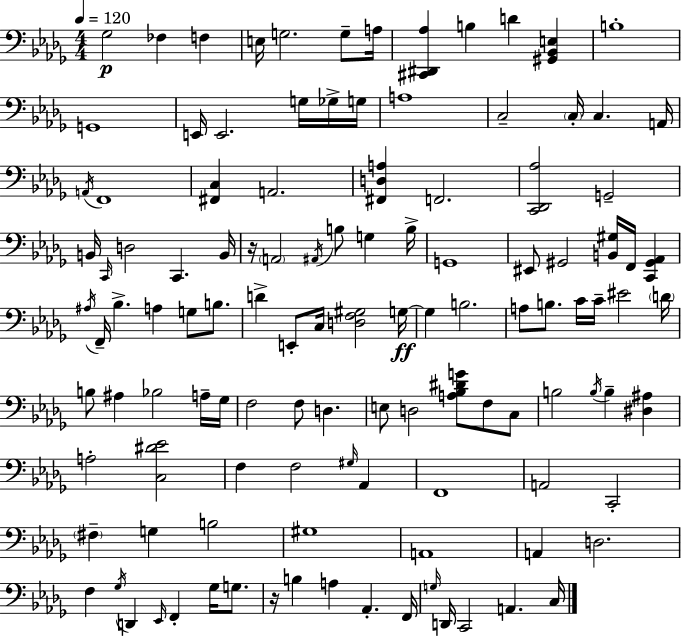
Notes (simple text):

Gb3/h Fb3/q F3/q E3/s G3/h. G3/e A3/s [C#2,D#2,Ab3]/q B3/q D4/q [G#2,Bb2,E3]/q B3/w G2/w E2/s E2/h. G3/s Gb3/s G3/s A3/w C3/h C3/s C3/q. A2/s {A2/s} F2/w [F#2,C3]/q A2/h. [F#2,D3,A3]/q F2/h. [C2,Db2,Ab3]/h G2/h B2/s {C2/s} D3/h C2/q. B2/s R/s A2/h {A#2/s} B3/e G3/q B3/s G2/w E#2/e G#2/h [B2,G#3]/s F2/s [C2,G#2,Ab2]/q {A#3/s} F2/s Bb3/q. A3/q G3/e B3/e. D4/q E2/e C3/s [D3,F3,G#3]/h G3/s G3/q B3/h. A3/e B3/e. C4/s C4/s E#4/h D4/s B3/e A#3/q Bb3/h A3/s Gb3/s F3/h F3/e D3/q. E3/e D3/h [A3,Bb3,D#4,G4]/e F3/e C3/e B3/h {B3/s} B3/q [D#3,A#3]/q A3/h [C3,D#4,Eb4]/h F3/q F3/h {G#3/s} Ab2/q F2/w A2/h C2/h F#3/q G3/q B3/h G#3/w A2/w A2/q D3/h. F3/q {Gb3/s} D2/q {Eb2/s} F2/q Gb3/s G3/e. R/s B3/q A3/q Ab2/q. F2/s {G3/s} D2/s C2/h A2/q. C3/s